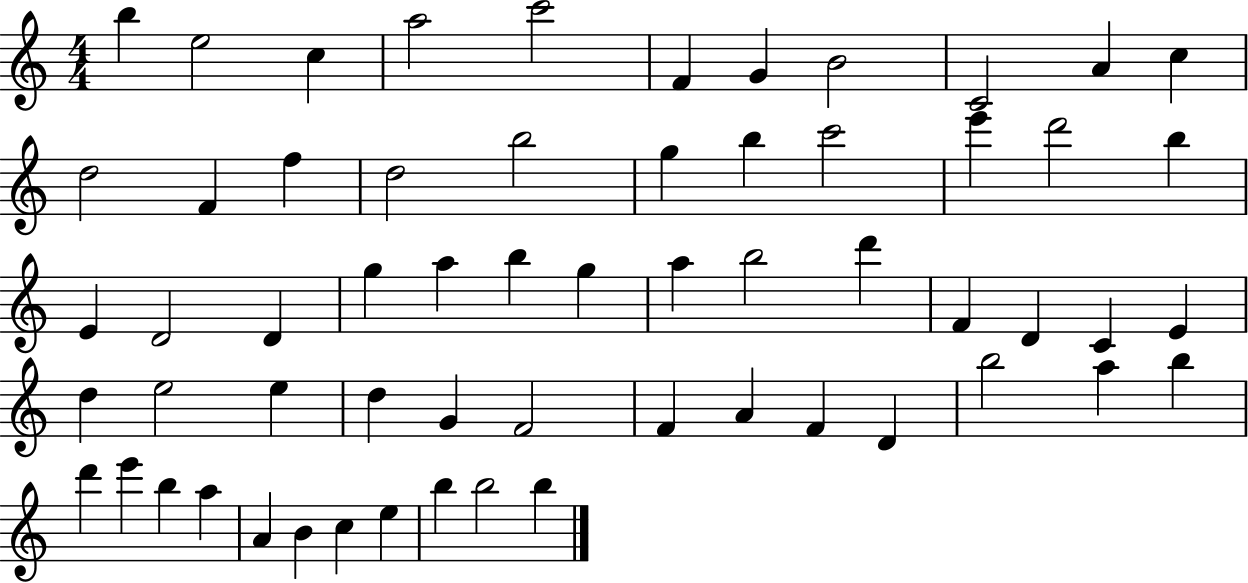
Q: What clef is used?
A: treble